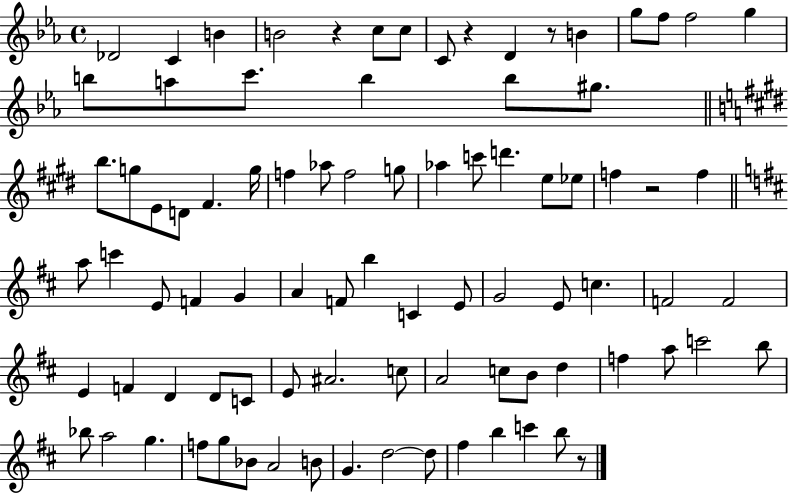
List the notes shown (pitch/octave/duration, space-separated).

Db4/h C4/q B4/q B4/h R/q C5/e C5/e C4/e R/q D4/q R/e B4/q G5/e F5/e F5/h G5/q B5/e A5/e C6/e. B5/q B5/e G#5/e. B5/e. G5/e E4/e D4/e F#4/q. G5/s F5/q Ab5/e F5/h G5/e Ab5/q C6/e D6/q. E5/e Eb5/e F5/q R/h F5/q A5/e C6/q E4/e F4/q G4/q A4/q F4/e B5/q C4/q E4/e G4/h E4/e C5/q. F4/h F4/h E4/q F4/q D4/q D4/e C4/e E4/e A#4/h. C5/e A4/h C5/e B4/e D5/q F5/q A5/e C6/h B5/e Bb5/e A5/h G5/q. F5/e G5/e Bb4/e A4/h B4/e G4/q. D5/h D5/e F#5/q B5/q C6/q B5/e R/e